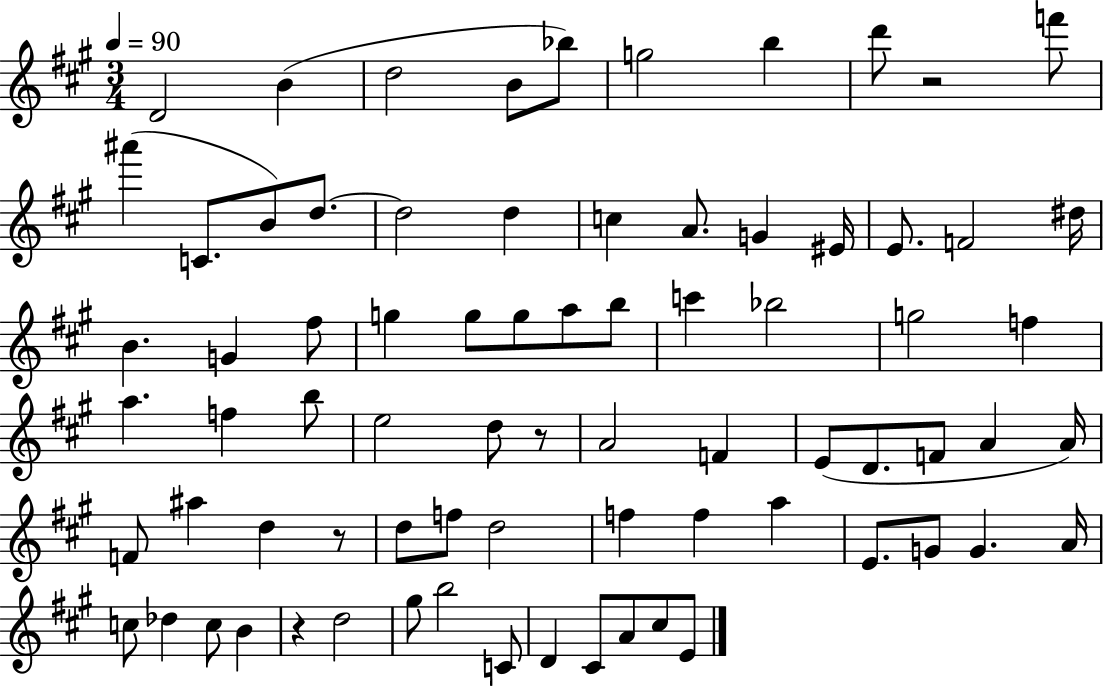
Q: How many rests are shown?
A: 4